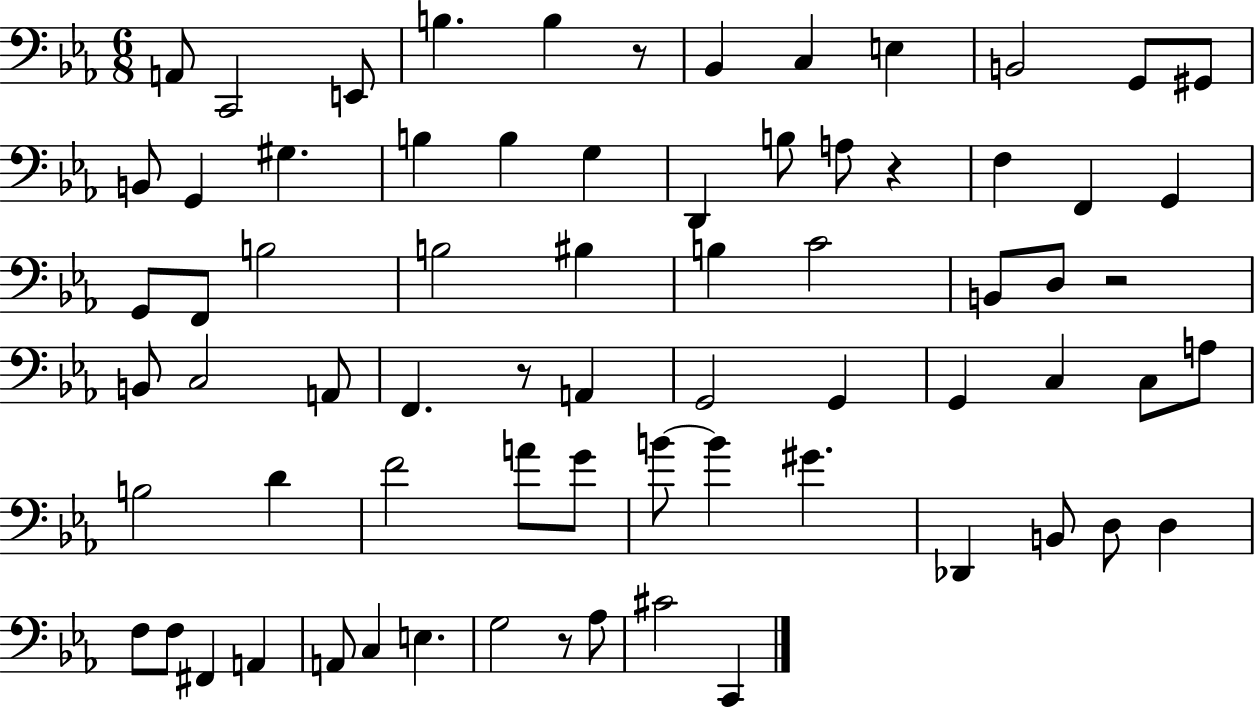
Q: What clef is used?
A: bass